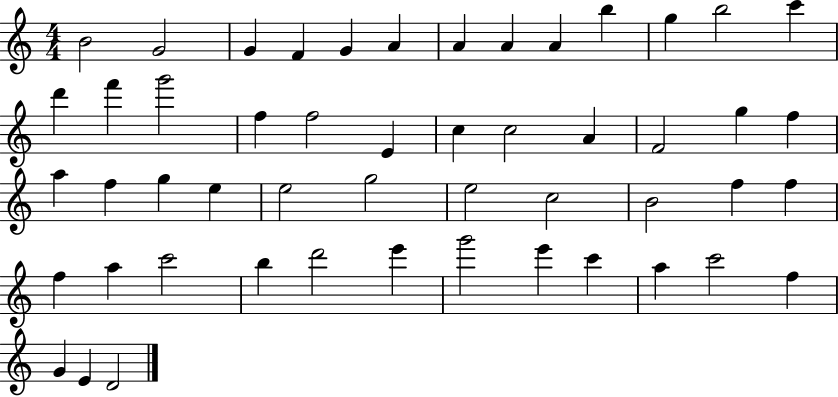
X:1
T:
M:4/4
L:1/8
K:C
B4 G4 | G2 F2 G2 A2 | A2 A2 A2 b2 | g2 b4 c'2 |
d'2 f'2 g'4 | f2 f4 E2 | c2 c4 A2 | F4 g2 f2 |
a2 f2 g2 e2 | e4 g4 | e4 c4 | B4 f2 f2 |
f2 a2 c'4 | b2 d'4 e'2 | g'4 e'2 c'2 | a2 c'4 f2 |
G2 E2 D4 |]